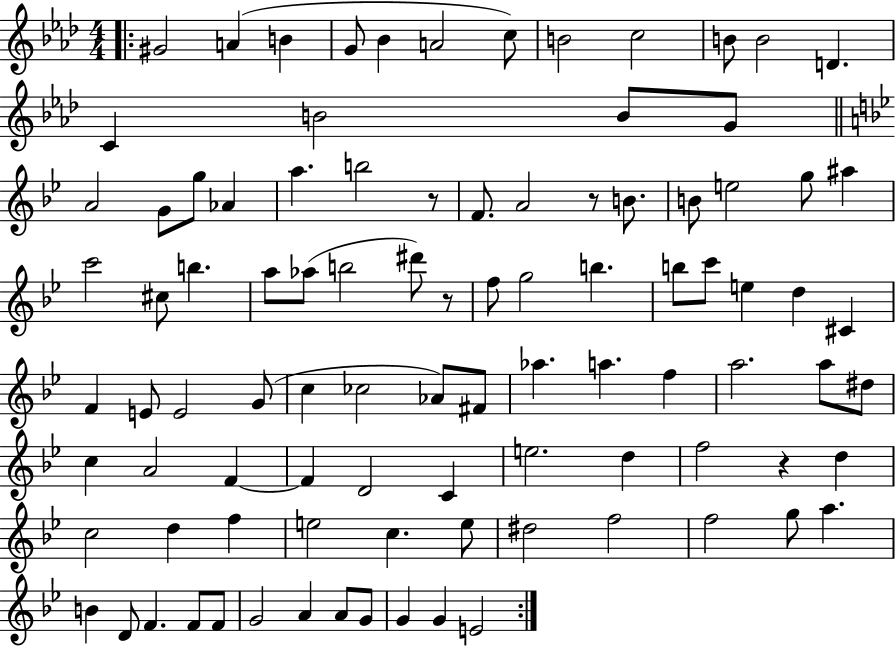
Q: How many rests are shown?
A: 4